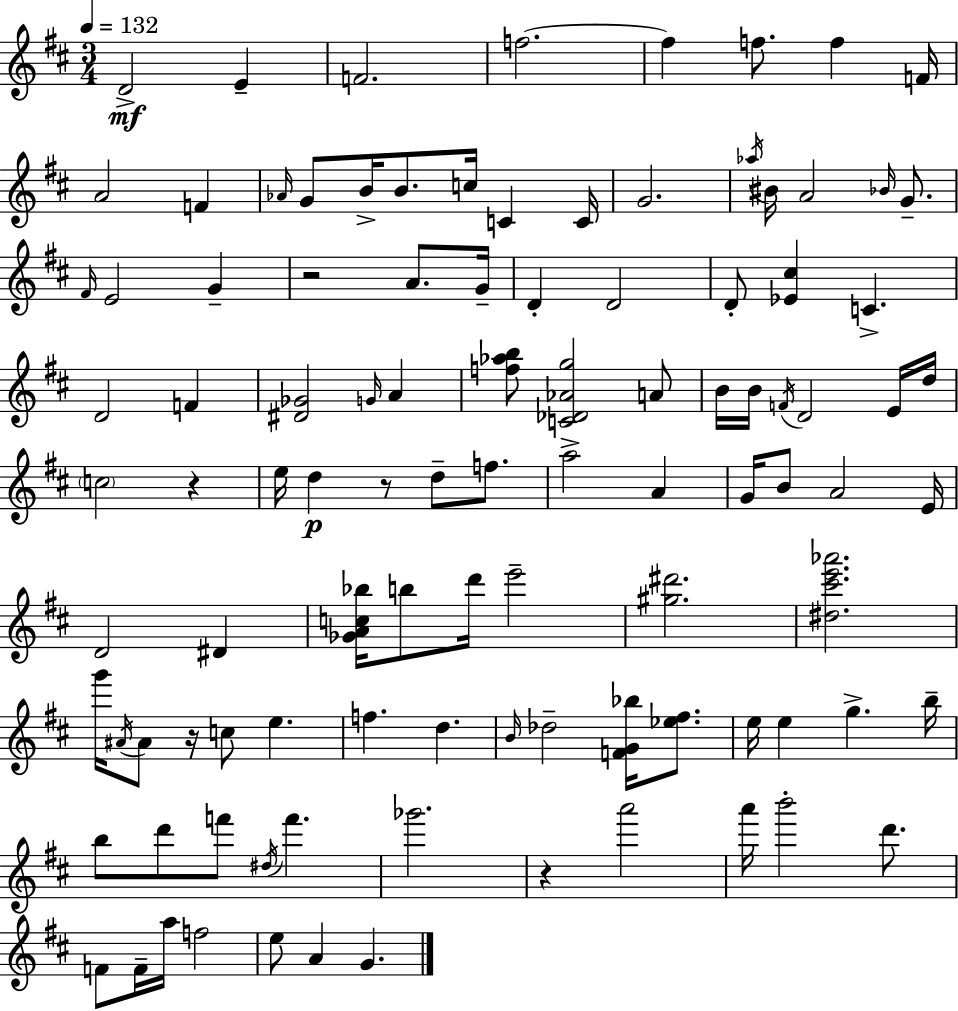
D4/h E4/q F4/h. F5/h. F5/q F5/e. F5/q F4/s A4/h F4/q {Ab4/s} G4/e B4/s B4/e. C5/s C4/q C4/s G4/h. {Ab5/s} B#4/s A4/h {Bb4/s} G4/e. {F#4/s} E4/h G4/q R/h A4/e. G4/s D4/q D4/h D4/e [Eb4,C#5]/q C4/q. D4/h F4/q [D#4,Gb4]/h {G4/s} A4/q [F5,Ab5,B5]/e [C4,Db4,Ab4,G5]/h A4/e B4/s B4/s {F4/s} D4/h E4/s D5/s C5/h R/q E5/s D5/q R/e D5/e F5/e. A5/h A4/q G4/s B4/e A4/h E4/s D4/h D#4/q [Gb4,A4,C5,Bb5]/s B5/e D6/s E6/h [G#5,D#6]/h. [D#5,C#6,E6,Ab6]/h. G6/s {A#4/s} A#4/e R/s C5/e E5/q. F5/q. D5/q. {B4/s} Db5/h [F4,G4,Bb5]/s [Eb5,F#5]/e. E5/s E5/q G5/q. B5/s B5/e D6/e F6/e {D#5/s} F6/q. Gb6/h. R/q A6/h A6/s B6/h D6/e. F4/e F4/s A5/s F5/h E5/e A4/q G4/q.